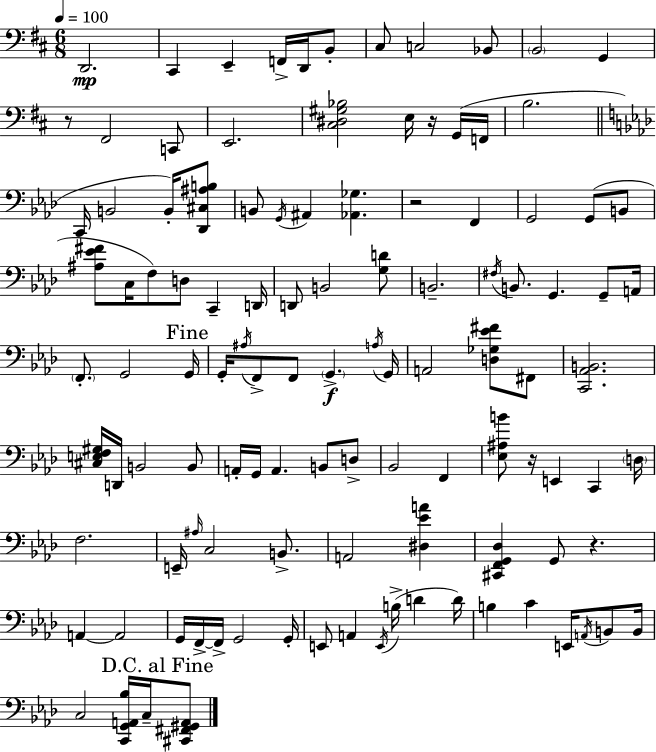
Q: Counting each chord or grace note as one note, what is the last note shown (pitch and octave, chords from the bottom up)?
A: [C#2,F#2,G#2,A2]